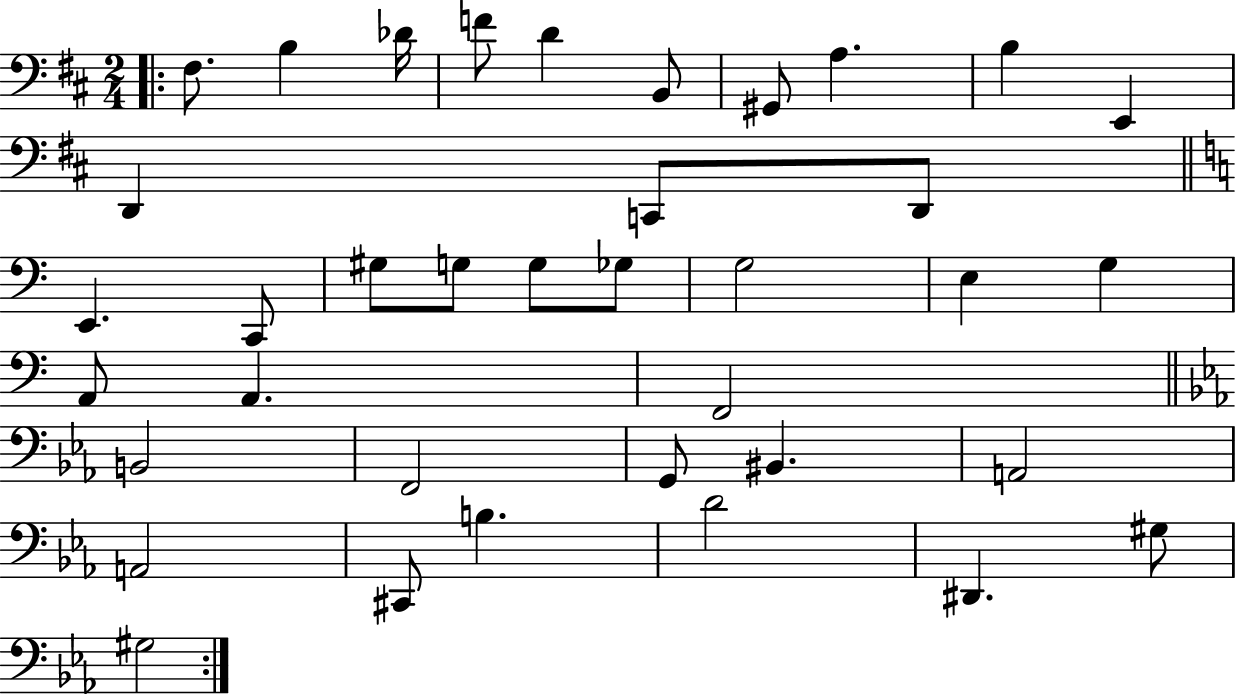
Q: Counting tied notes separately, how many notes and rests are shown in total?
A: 37